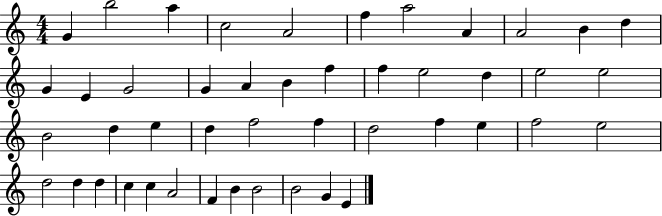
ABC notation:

X:1
T:
M:4/4
L:1/8
K:C
G2 b4 a2 | c4 A4 | f2 a4 A2 | A4 B2 d2 |
G2 E2 G4 | G2 A2 B2 f2 | f2 e4 d2 | e4 e4 |
B4 d2 e2 | d2 f4 f2 | d4 f2 e2 | f4 e4 |
d4 d2 d2 | c2 c2 A4 | F2 B2 B4 | B4 G2 E2 |]